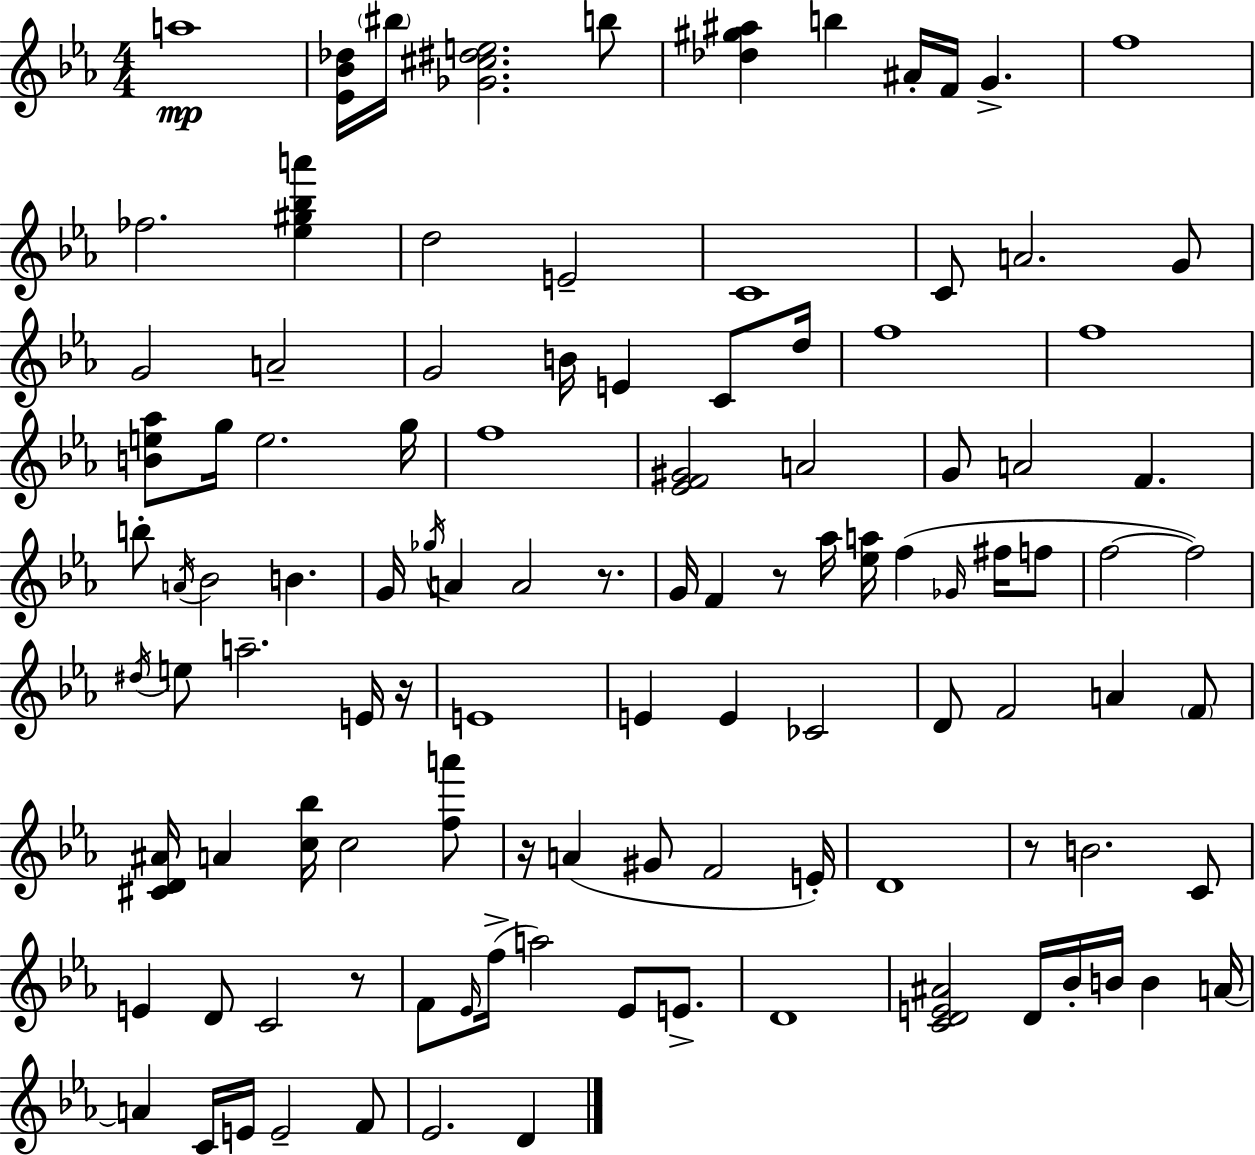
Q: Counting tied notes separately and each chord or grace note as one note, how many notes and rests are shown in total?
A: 109